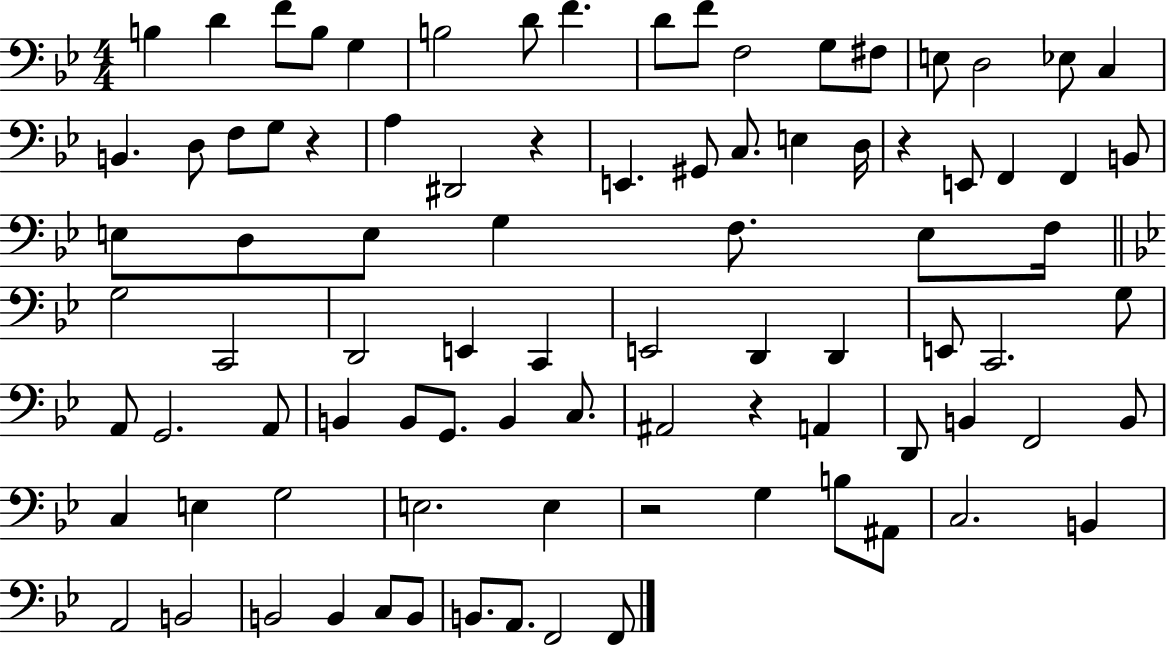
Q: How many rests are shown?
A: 5